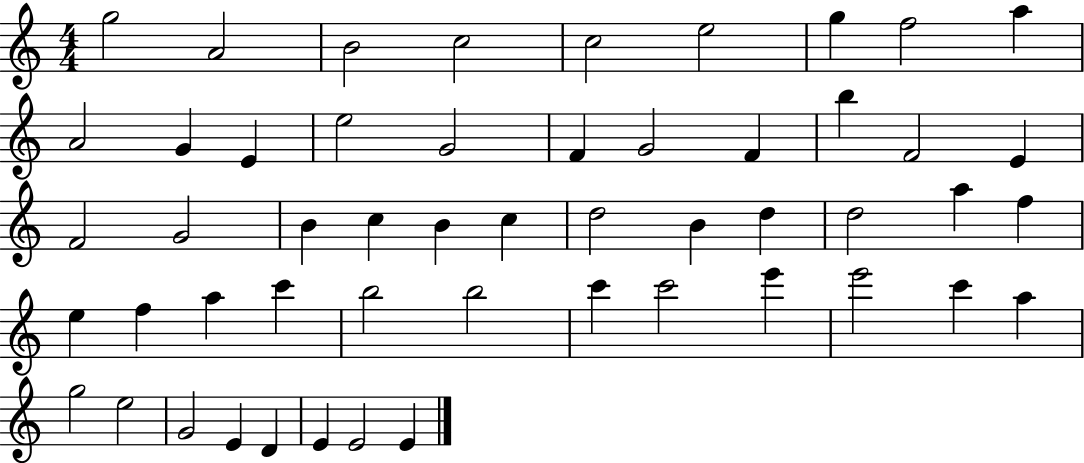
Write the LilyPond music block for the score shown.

{
  \clef treble
  \numericTimeSignature
  \time 4/4
  \key c \major
  g''2 a'2 | b'2 c''2 | c''2 e''2 | g''4 f''2 a''4 | \break a'2 g'4 e'4 | e''2 g'2 | f'4 g'2 f'4 | b''4 f'2 e'4 | \break f'2 g'2 | b'4 c''4 b'4 c''4 | d''2 b'4 d''4 | d''2 a''4 f''4 | \break e''4 f''4 a''4 c'''4 | b''2 b''2 | c'''4 c'''2 e'''4 | e'''2 c'''4 a''4 | \break g''2 e''2 | g'2 e'4 d'4 | e'4 e'2 e'4 | \bar "|."
}